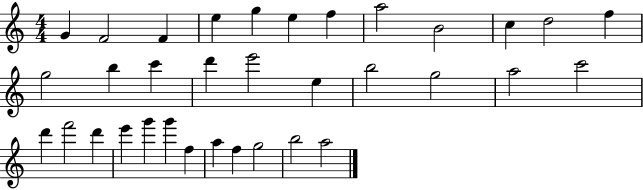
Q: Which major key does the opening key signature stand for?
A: C major